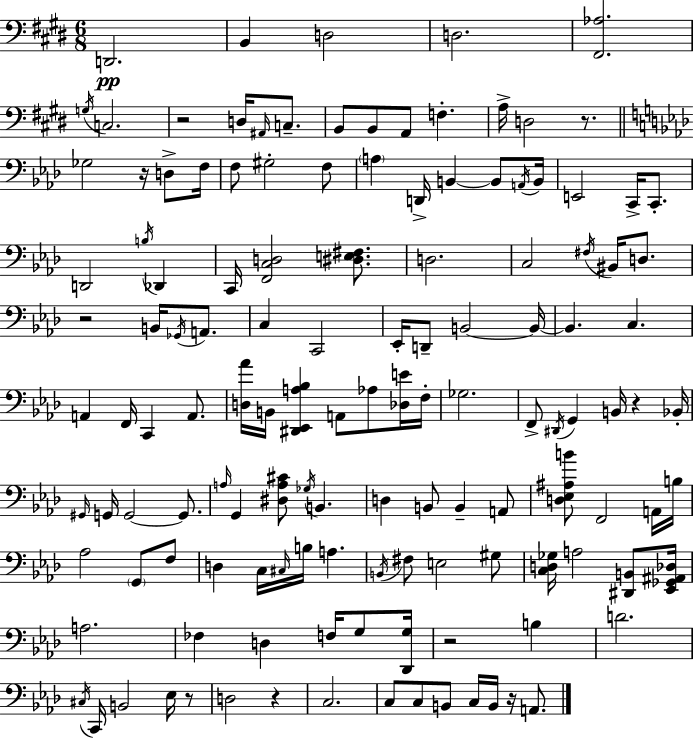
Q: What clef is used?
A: bass